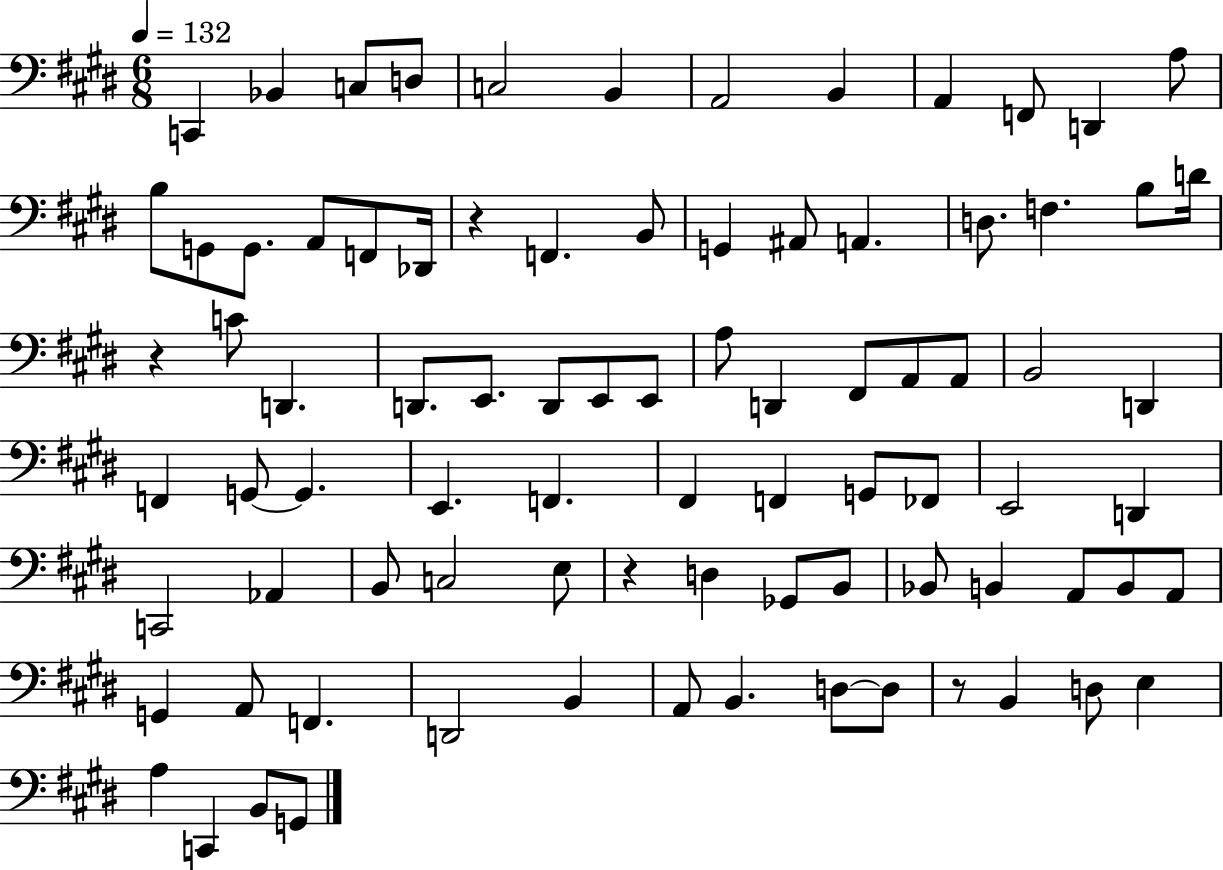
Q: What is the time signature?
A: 6/8